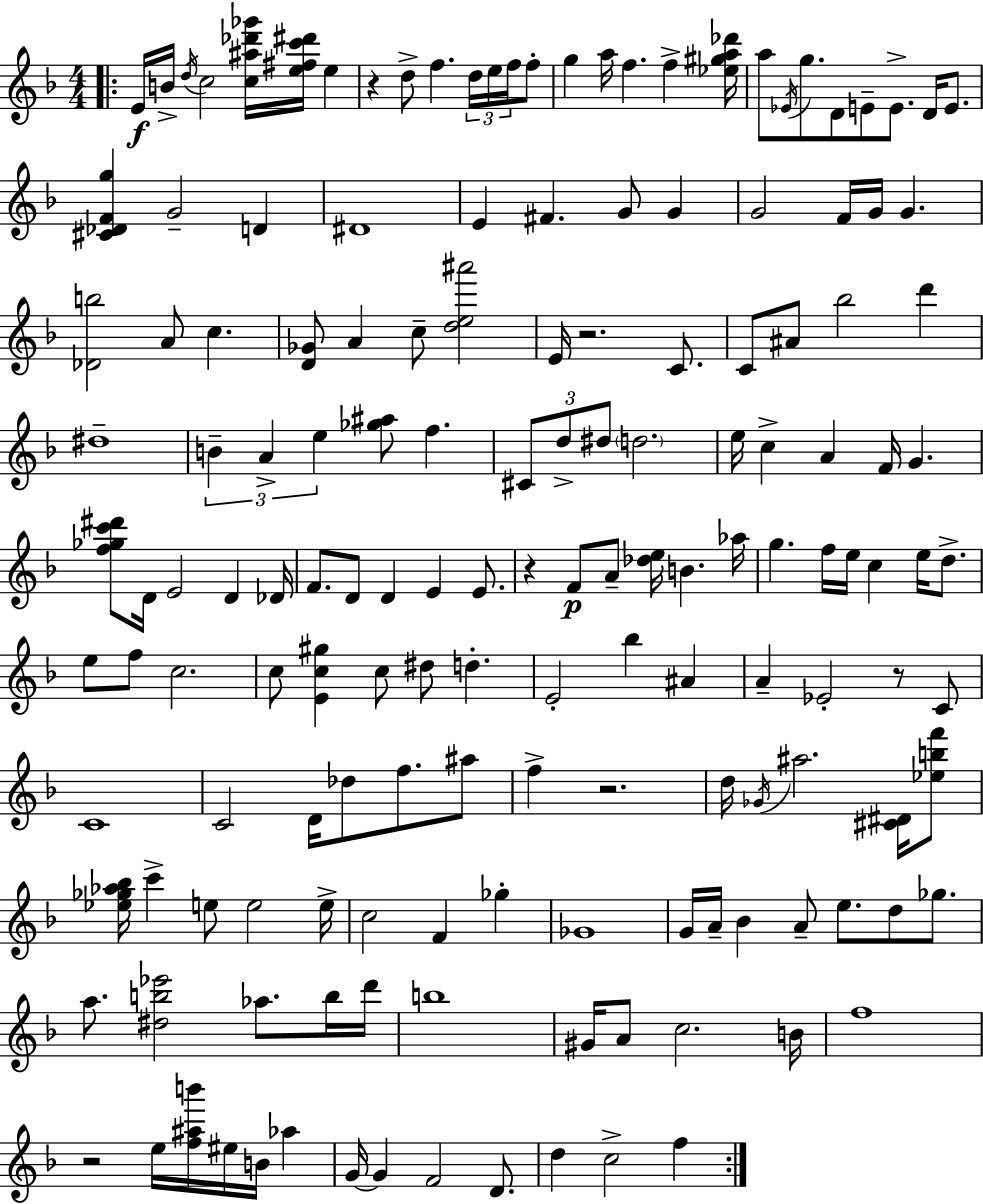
E4/s B4/s {D5/s} C5/h [C5,A#5,Db6,Gb6]/s [E5,F#5,C6,D#6]/s E5/q R/q D5/e F5/q. 3(D5/s E5/s F5/s) F5/e G5/q A5/s F5/q. F5/q [Eb5,G#5,A5,Db6]/s A5/e {Eb4/s} G5/e. D4/e E4/e E4/e. D4/s E4/e. [C#4,Db4,F4,G5]/q G4/h D4/q D#4/w E4/q F#4/q. G4/e G4/q G4/h F4/s G4/s G4/q. [Db4,B5]/h A4/e C5/q. [D4,Gb4]/e A4/q C5/e [D5,E5,A#6]/h E4/s R/h. C4/e. C4/e A#4/e Bb5/h D6/q D#5/w 3(B4/q A4/q E5/q) [Gb5,A#5]/e F5/q. 3(C#4/e D5/e D#5/e) D5/h. E5/s C5/q A4/q F4/s G4/q. [F5,Gb5,C6,D#6]/e D4/s E4/h D4/q Db4/s F4/e. D4/e D4/q E4/q E4/e. R/q F4/e A4/e [Db5,E5]/s B4/q. Ab5/s G5/q. F5/s E5/s C5/q E5/s D5/e. E5/e F5/e C5/h. C5/e [E4,C5,G#5]/q C5/e D#5/e D5/q. E4/h Bb5/q A#4/q A4/q Eb4/h R/e C4/e C4/w C4/h D4/s Db5/e F5/e. A#5/e F5/q R/h. D5/s {Gb4/s} A#5/h. [C#4,D#4]/s [Eb5,B5,F6]/e [Eb5,Gb5,Ab5,Bb5]/s C6/q E5/e E5/h E5/s C5/h F4/q Gb5/q Gb4/w G4/s A4/s Bb4/q A4/e E5/e. D5/e Gb5/e. A5/e. [D#5,B5,Eb6]/h Ab5/e. B5/s D6/s B5/w G#4/s A4/e C5/h. B4/s F5/w R/h E5/s [F5,A#5,B6]/s E#5/s B4/s Ab5/q G4/s G4/q F4/h D4/e. D5/q C5/h F5/q